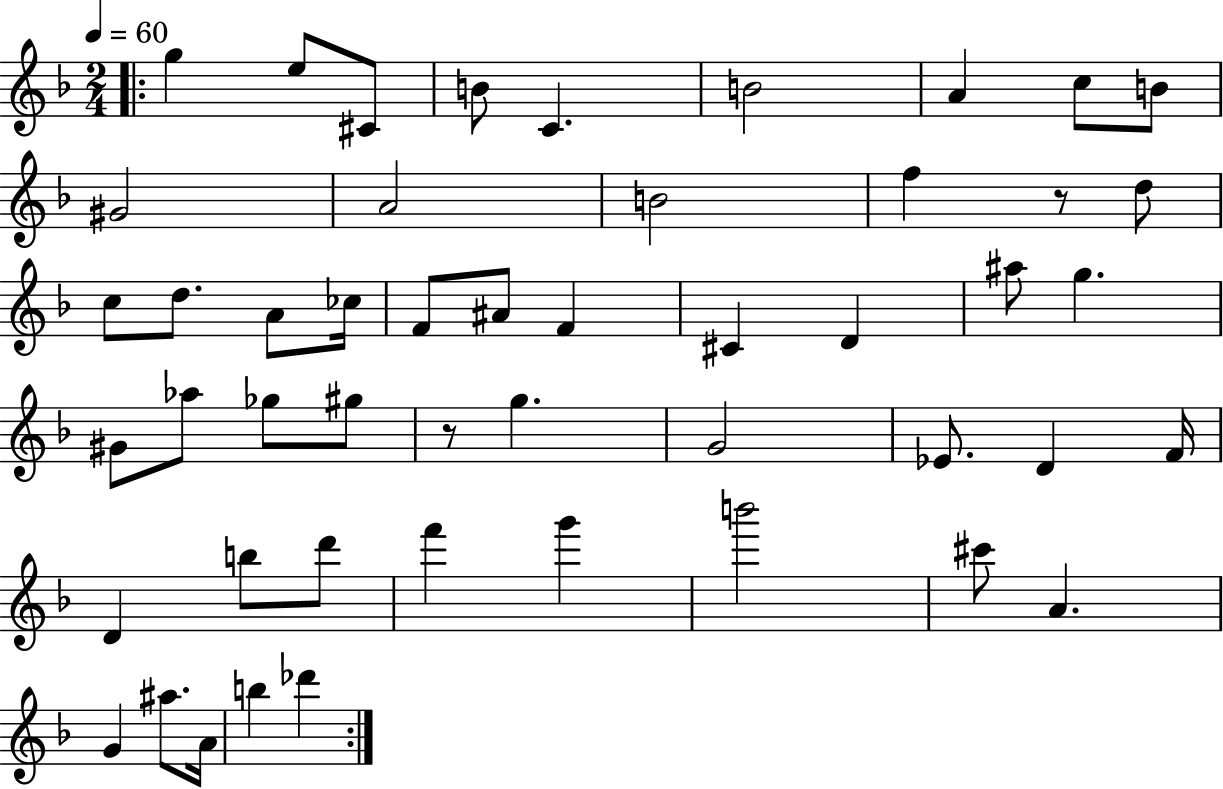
X:1
T:
M:2/4
L:1/8
Q:1/4=60
K:F
|: g2 e ^C | =B C3 | =B4 | A2 c =B |
^G4 | A4 | =B4 | f2 z d |
c d3/2 A _c/2 | F ^A F2 | ^C2 D2 | ^a g3 |
^G _a _g ^g | z g3 | G4 | _E3/2 D2 F/2 |
D2 =b d' | f'2 g'2 | =b'4 | ^c' A3 |
G2 ^a3/2 =A/2 | =b2 _d'2 :|